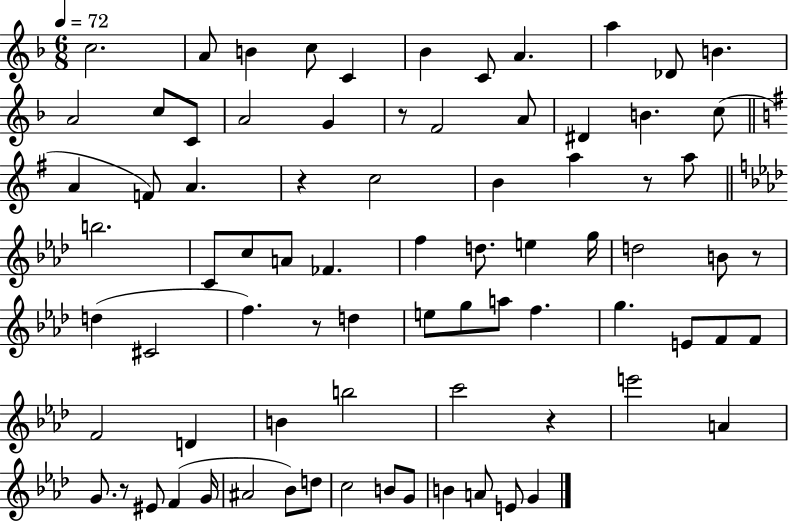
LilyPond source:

{
  \clef treble
  \numericTimeSignature
  \time 6/8
  \key f \major
  \tempo 4 = 72
  c''2. | a'8 b'4 c''8 c'4 | bes'4 c'8 a'4. | a''4 des'8 b'4. | \break a'2 c''8 c'8 | a'2 g'4 | r8 f'2 a'8 | dis'4 b'4. c''8( | \break \bar "||" \break \key g \major a'4 f'8) a'4. | r4 c''2 | b'4 a''4 r8 a''8 | \bar "||" \break \key f \minor b''2. | c'8 c''8 a'8 fes'4. | f''4 d''8. e''4 g''16 | d''2 b'8 r8 | \break d''4( cis'2 | f''4.) r8 d''4 | e''8 g''8 a''8 f''4. | g''4. e'8 f'8 f'8 | \break f'2 d'4 | b'4 b''2 | c'''2 r4 | e'''2 a'4 | \break g'8. r8 eis'8 f'4( g'16 | ais'2 bes'8) d''8 | c''2 b'8 g'8 | b'4 a'8 e'8 g'4 | \break \bar "|."
}